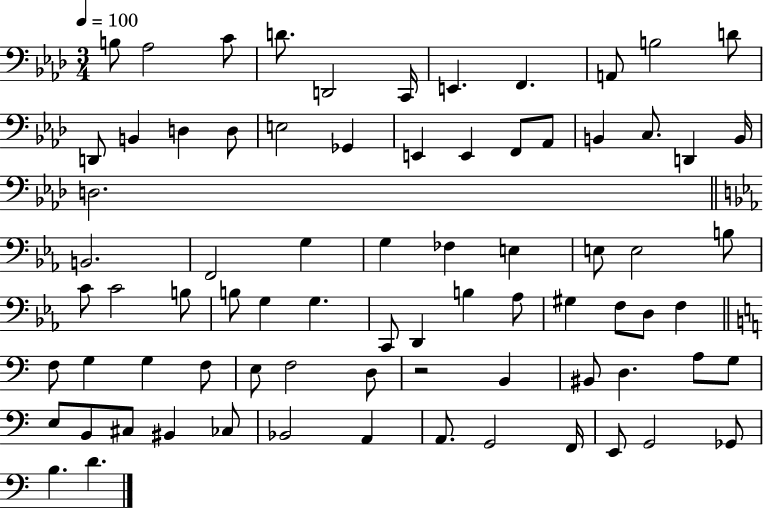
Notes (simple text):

B3/e Ab3/h C4/e D4/e. D2/h C2/s E2/q. F2/q. A2/e B3/h D4/e D2/e B2/q D3/q D3/e E3/h Gb2/q E2/q E2/q F2/e Ab2/e B2/q C3/e. D2/q B2/s D3/h. B2/h. F2/h G3/q G3/q Fb3/q E3/q E3/e E3/h B3/e C4/e C4/h B3/e B3/e G3/q G3/q. C2/e D2/q B3/q Ab3/e G#3/q F3/e D3/e F3/q F3/e G3/q G3/q F3/e E3/e F3/h D3/e R/h B2/q B#2/e D3/q. A3/e G3/e E3/e B2/e C#3/e B#2/q Cb3/e Bb2/h A2/q A2/e. G2/h F2/s E2/e G2/h Gb2/e B3/q. D4/q.